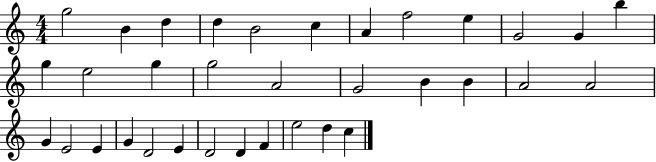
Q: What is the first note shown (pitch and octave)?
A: G5